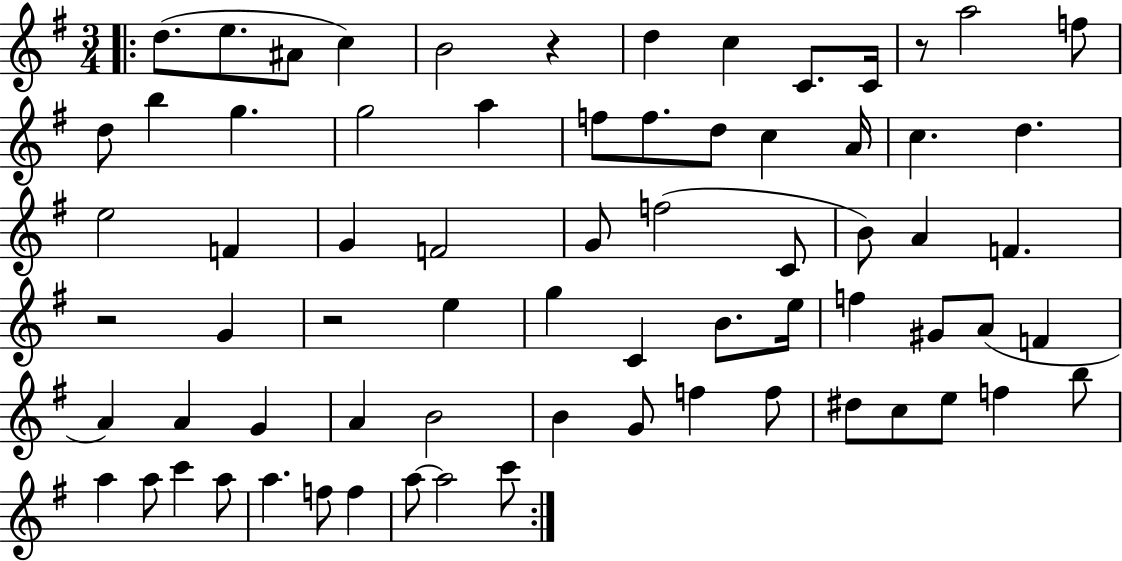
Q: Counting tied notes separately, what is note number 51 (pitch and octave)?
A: F5